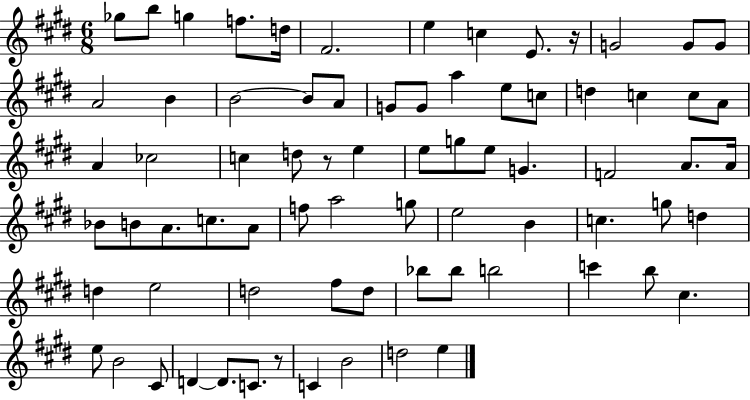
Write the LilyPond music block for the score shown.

{
  \clef treble
  \numericTimeSignature
  \time 6/8
  \key e \major
  ges''8 b''8 g''4 f''8. d''16 | fis'2. | e''4 c''4 e'8. r16 | g'2 g'8 g'8 | \break a'2 b'4 | b'2~ b'8 a'8 | g'8 g'8 a''4 e''8 c''8 | d''4 c''4 c''8 a'8 | \break a'4 ces''2 | c''4 d''8 r8 e''4 | e''8 g''8 e''8 g'4. | f'2 a'8. a'16 | \break bes'8 b'8 a'8. c''8. a'8 | f''8 a''2 g''8 | e''2 b'4 | c''4. g''8 d''4 | \break d''4 e''2 | d''2 fis''8 d''8 | bes''8 bes''8 b''2 | c'''4 b''8 cis''4. | \break e''8 b'2 cis'8 | d'4~ d'8. c'8. r8 | c'4 b'2 | d''2 e''4 | \break \bar "|."
}